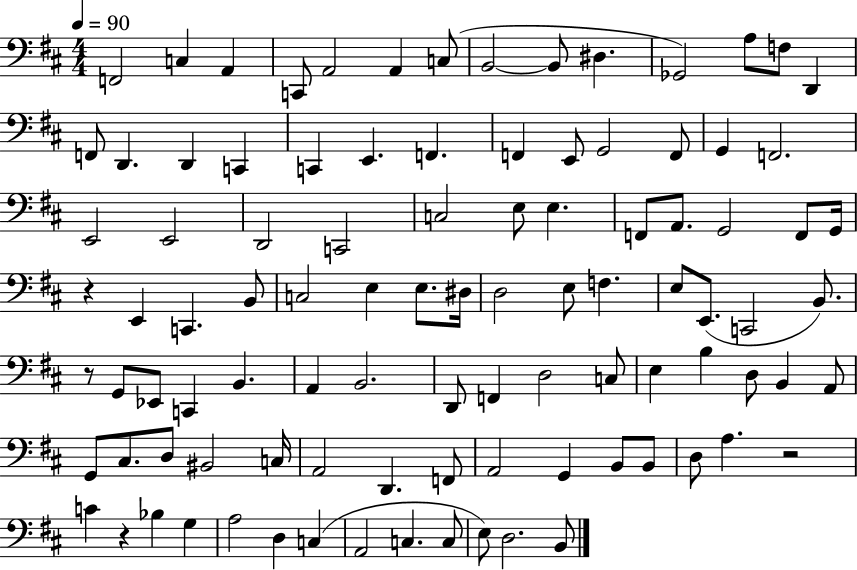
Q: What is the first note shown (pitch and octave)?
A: F2